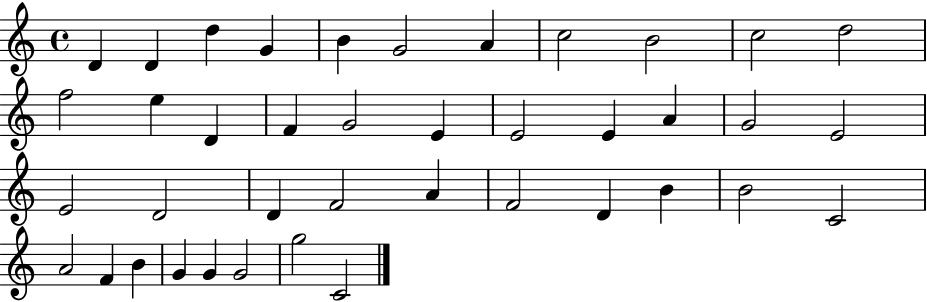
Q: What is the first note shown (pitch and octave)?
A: D4